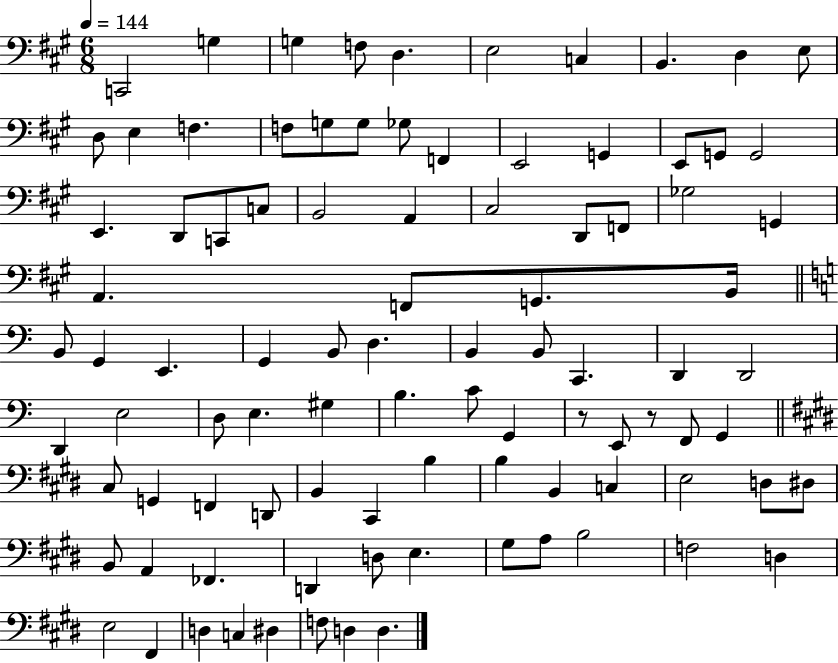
C2/h G3/q G3/q F3/e D3/q. E3/h C3/q B2/q. D3/q E3/e D3/e E3/q F3/q. F3/e G3/e G3/e Gb3/e F2/q E2/h G2/q E2/e G2/e G2/h E2/q. D2/e C2/e C3/e B2/h A2/q C#3/h D2/e F2/e Gb3/h G2/q A2/q. F2/e G2/e. B2/s B2/e G2/q E2/q. G2/q B2/e D3/q. B2/q B2/e C2/q. D2/q D2/h D2/q E3/h D3/e E3/q. G#3/q B3/q. C4/e G2/q R/e E2/e R/e F2/e G2/q C#3/e G2/q F2/q D2/e B2/q C#2/q B3/q B3/q B2/q C3/q E3/h D3/e D#3/e B2/e A2/q Fb2/q. D2/q D3/e E3/q. G#3/e A3/e B3/h F3/h D3/q E3/h F#2/q D3/q C3/q D#3/q F3/e D3/q D3/q.